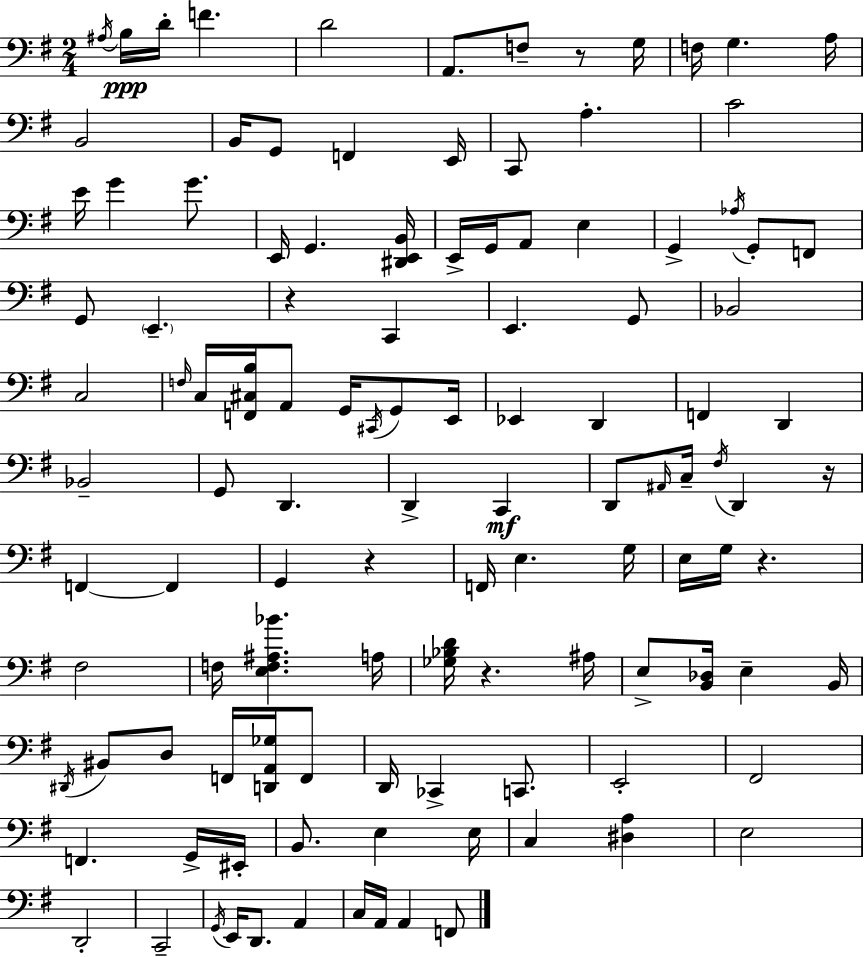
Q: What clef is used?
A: bass